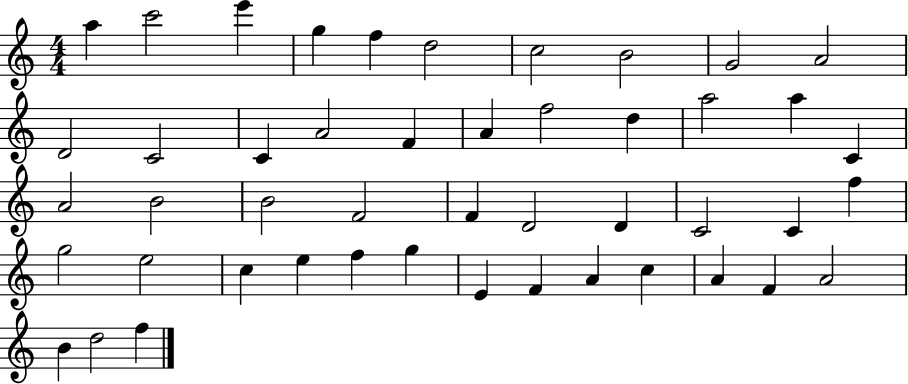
{
  \clef treble
  \numericTimeSignature
  \time 4/4
  \key c \major
  a''4 c'''2 e'''4 | g''4 f''4 d''2 | c''2 b'2 | g'2 a'2 | \break d'2 c'2 | c'4 a'2 f'4 | a'4 f''2 d''4 | a''2 a''4 c'4 | \break a'2 b'2 | b'2 f'2 | f'4 d'2 d'4 | c'2 c'4 f''4 | \break g''2 e''2 | c''4 e''4 f''4 g''4 | e'4 f'4 a'4 c''4 | a'4 f'4 a'2 | \break b'4 d''2 f''4 | \bar "|."
}